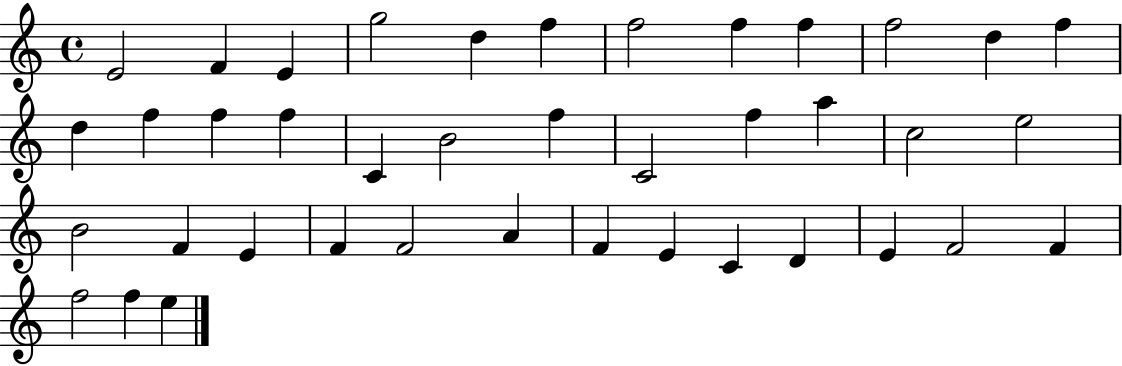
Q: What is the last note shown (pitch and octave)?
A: E5